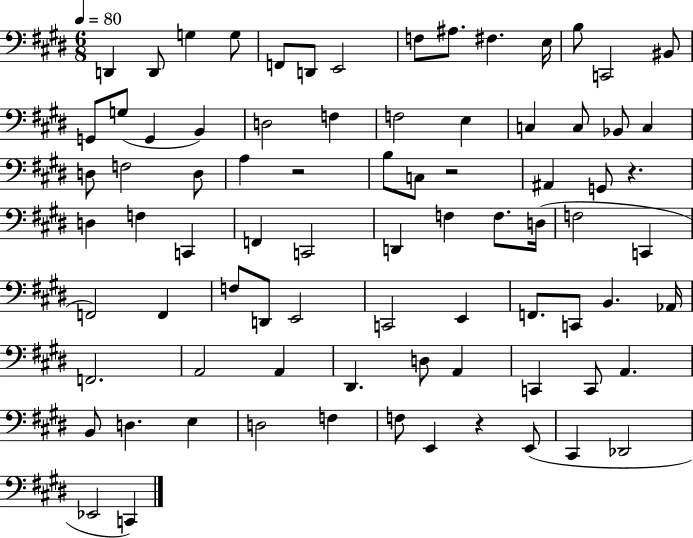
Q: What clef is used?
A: bass